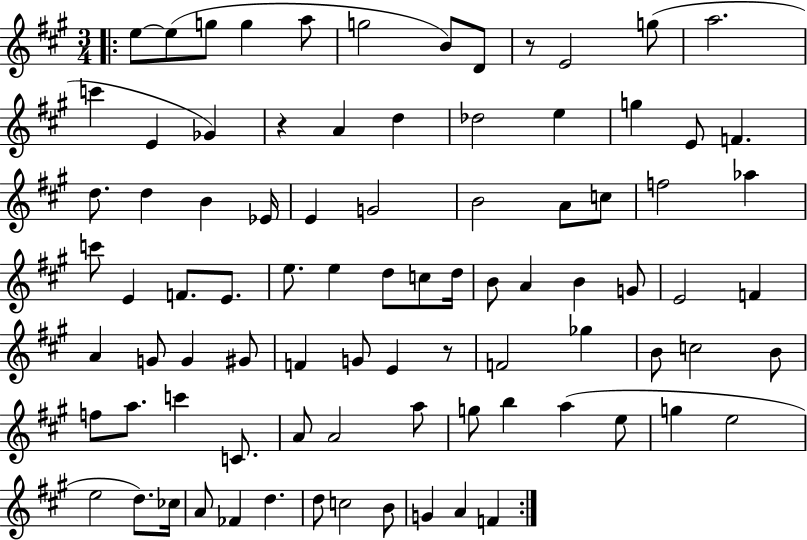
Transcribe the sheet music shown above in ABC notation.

X:1
T:
M:3/4
L:1/8
K:A
|: e- (e =g =g2 a | =g4 B) D | z E4 (=g | a6 |
=c'2 E2 _G2) | z2 A2 d2 | _d4 e2 | =g2 E =F3 |
d3/2 d2 B2 _E/2 | E2 =G4 | B4 A =c | =f4 _a2 |
=c' E2 =F3/2 E3/2 | e3/2 e2 d =c d/2 | B A2 B2 =G | E4 =F2 |
A2 =G =G2 ^G | =F2 =G E2 z | =F4 _g2 | B =c4 B |
=f a3/2 =c'2 =C3/2 | A A4 a | =g b2 (a2 e | =g2 e4 |
e4 d3/2) _c/2 | A _F2 d3 | d =c4 B | =G2 A2 =F2 :|